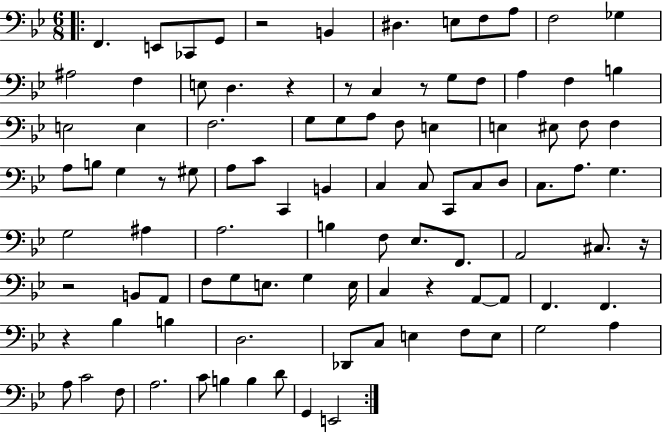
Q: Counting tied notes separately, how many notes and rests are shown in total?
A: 99